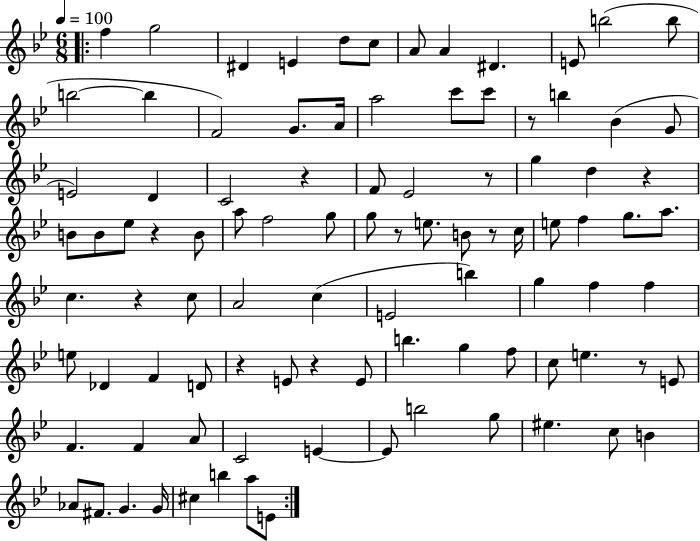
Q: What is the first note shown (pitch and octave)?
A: F5